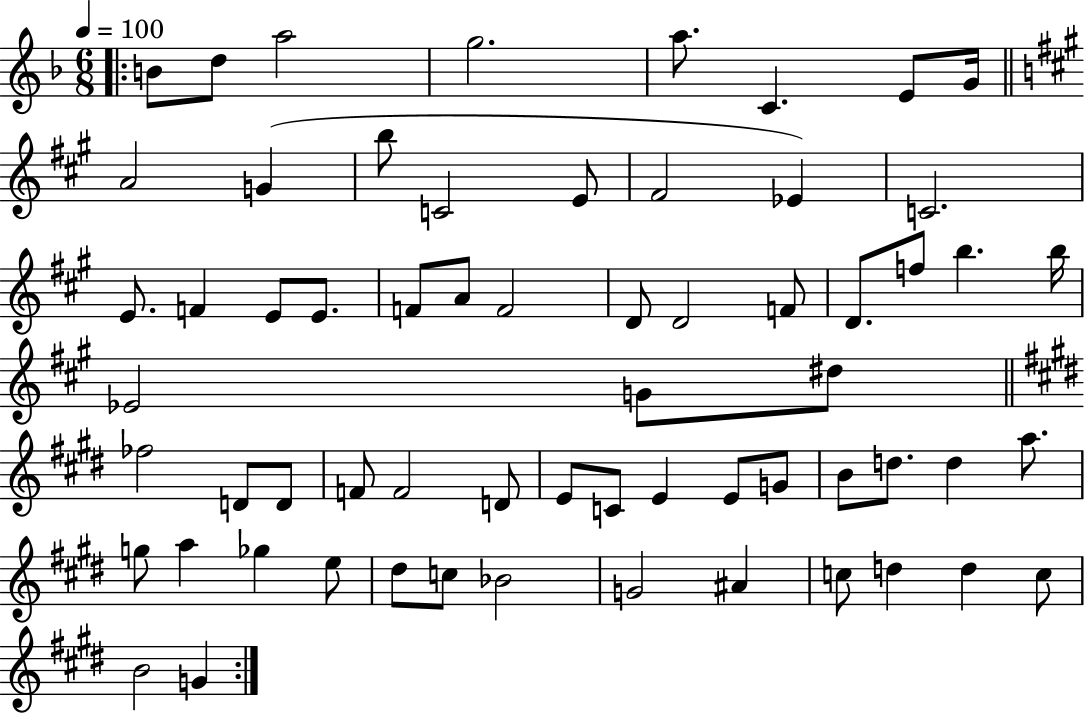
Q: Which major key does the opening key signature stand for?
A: F major